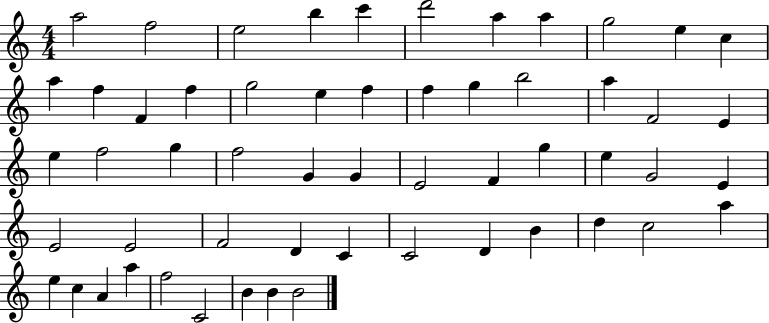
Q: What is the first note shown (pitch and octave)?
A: A5